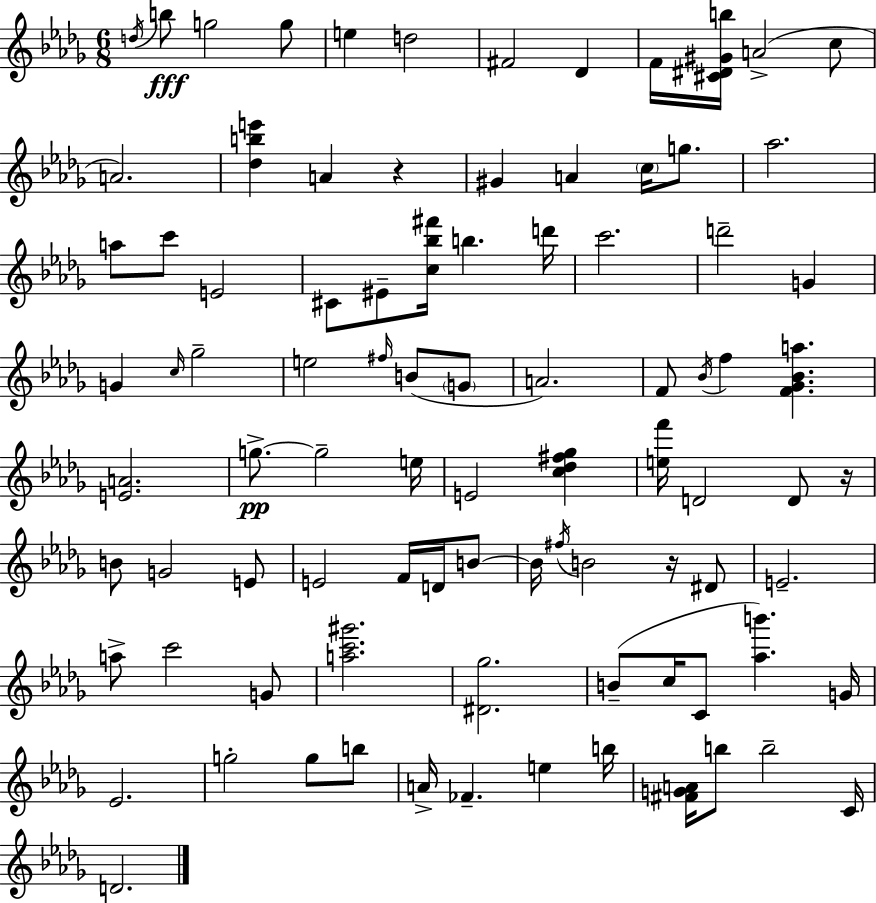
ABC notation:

X:1
T:
M:6/8
L:1/8
K:Bbm
{/=d/2} !fff!=b =g4 =g | =e2 =d4 | ^F4 D2 | F/2 [^C^D^G=b]/2 (!accent!=A4 =c |
=A6) | [d=b=e']2 =A2 z2 | ^G2 =A2 c/2 =g3/2 | a6 |
=a c' =E4 | ^C !tenuto!^E [=cb^f']/2 =b3 =d'/2 | c'6 | !tenuto!=d'4 =G2 |
=G2 {c/2} !tenuto!_g4 | =e4 {^f/2} (=B =G | =A6) | F {/B/2} f2 [FGB=a]3 |
[=E=A]6 | !pp!!accent!=g3/2- !tenuto!=g4 =e/2 | =E4 [cd^fg]2 | [=ef']/2 =D4 =D z/2 |
=B =G4 =E | =E4 F/2 =D/2 =B- | =B/2 {/^f/2} =B4 z/2 ^D | !tenuto!=E6 |
!accent!=a c'4 =G | [=ac'^g']6 | [^Dg]6 | (!tenuto!=B c/2 C [a=b']3) =G/2 |
E6 | .=g4 =g =b | !accent!=A/2 !tenuto!_F3 =e2 =b/2 | [^F=G=A]/2 =b !tenuto!=b4 C/2 |
=D6 |]